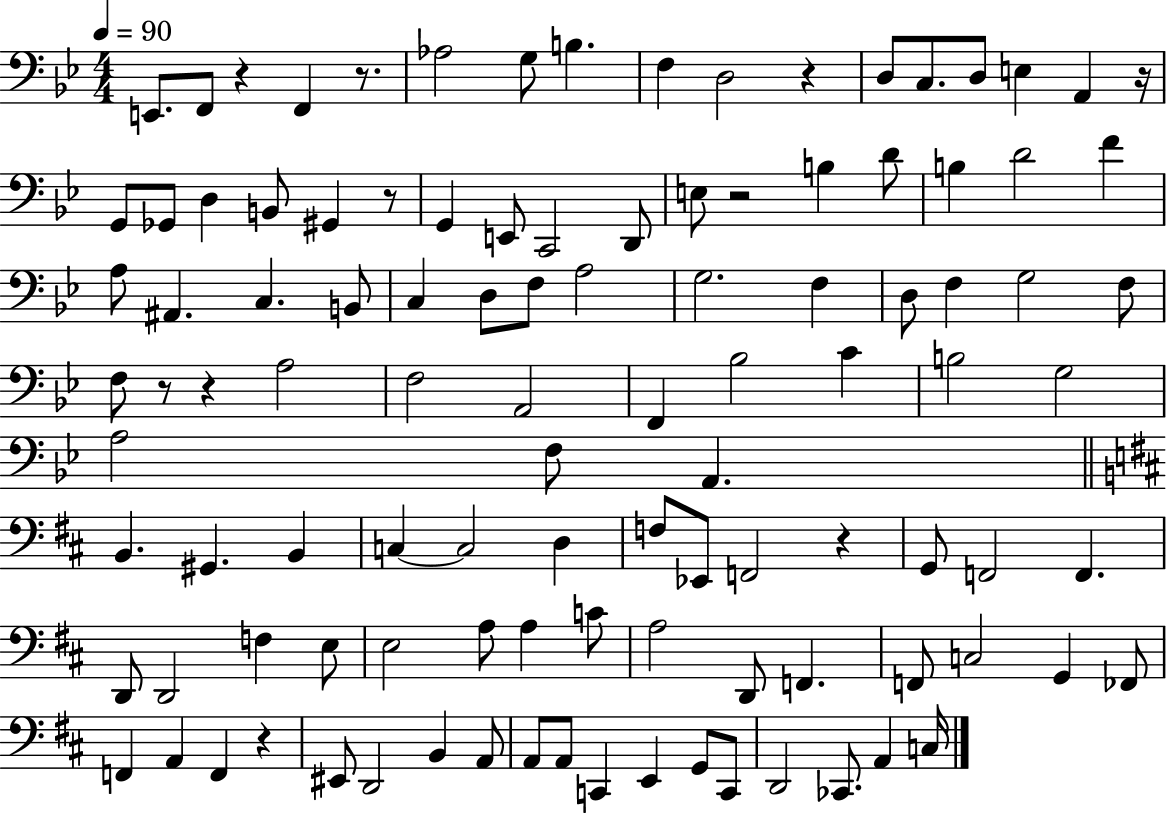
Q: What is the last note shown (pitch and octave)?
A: C3